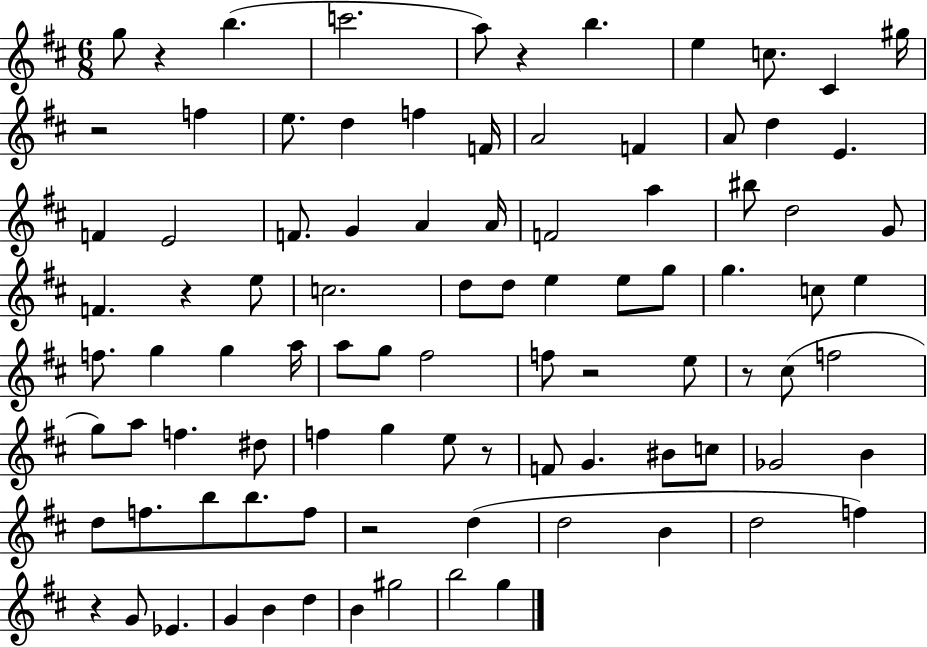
G5/e R/q B5/q. C6/h. A5/e R/q B5/q. E5/q C5/e. C#4/q G#5/s R/h F5/q E5/e. D5/q F5/q F4/s A4/h F4/q A4/e D5/q E4/q. F4/q E4/h F4/e. G4/q A4/q A4/s F4/h A5/q B#5/e D5/h G4/e F4/q. R/q E5/e C5/h. D5/e D5/e E5/q E5/e G5/e G5/q. C5/e E5/q F5/e. G5/q G5/q A5/s A5/e G5/e F#5/h F5/e R/h E5/e R/e C#5/e F5/h G5/e A5/e F5/q. D#5/e F5/q G5/q E5/e R/e F4/e G4/q. B#4/e C5/e Gb4/h B4/q D5/e F5/e. B5/e B5/e. F5/e R/h D5/q D5/h B4/q D5/h F5/q R/q G4/e Eb4/q. G4/q B4/q D5/q B4/q G#5/h B5/h G5/q